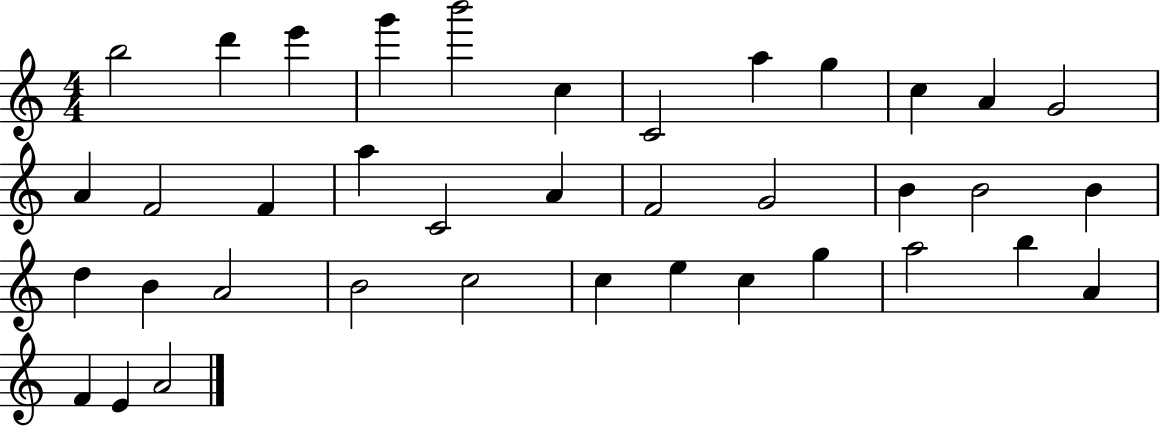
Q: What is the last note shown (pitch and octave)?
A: A4